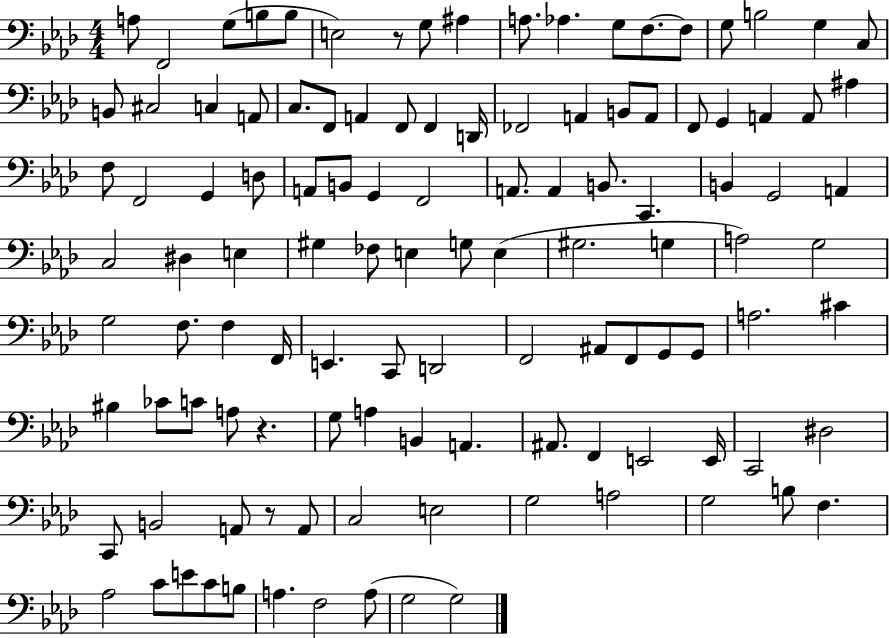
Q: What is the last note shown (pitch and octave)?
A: G3